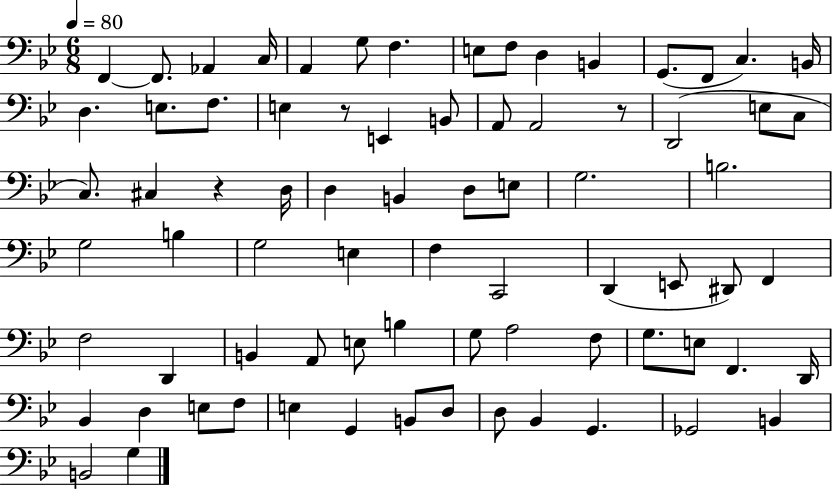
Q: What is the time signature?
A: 6/8